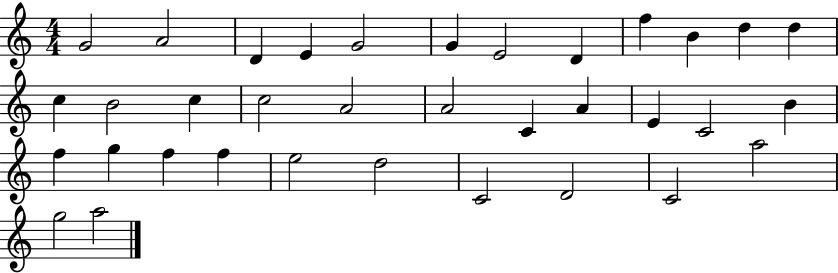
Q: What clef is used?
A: treble